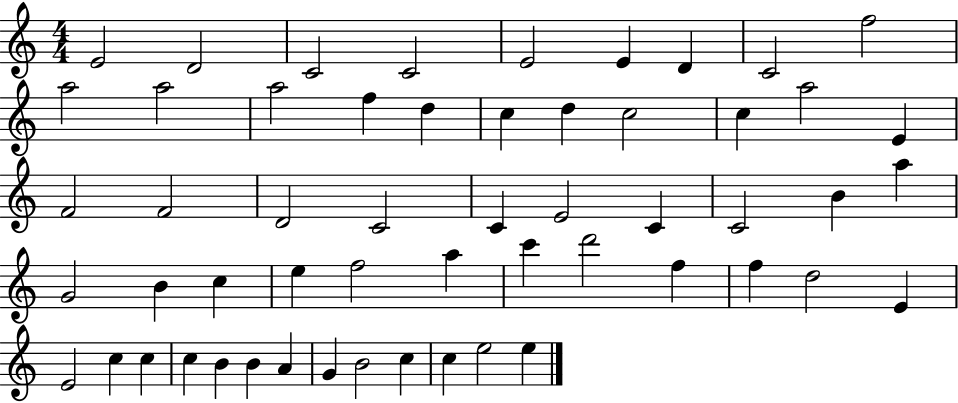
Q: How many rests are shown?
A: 0